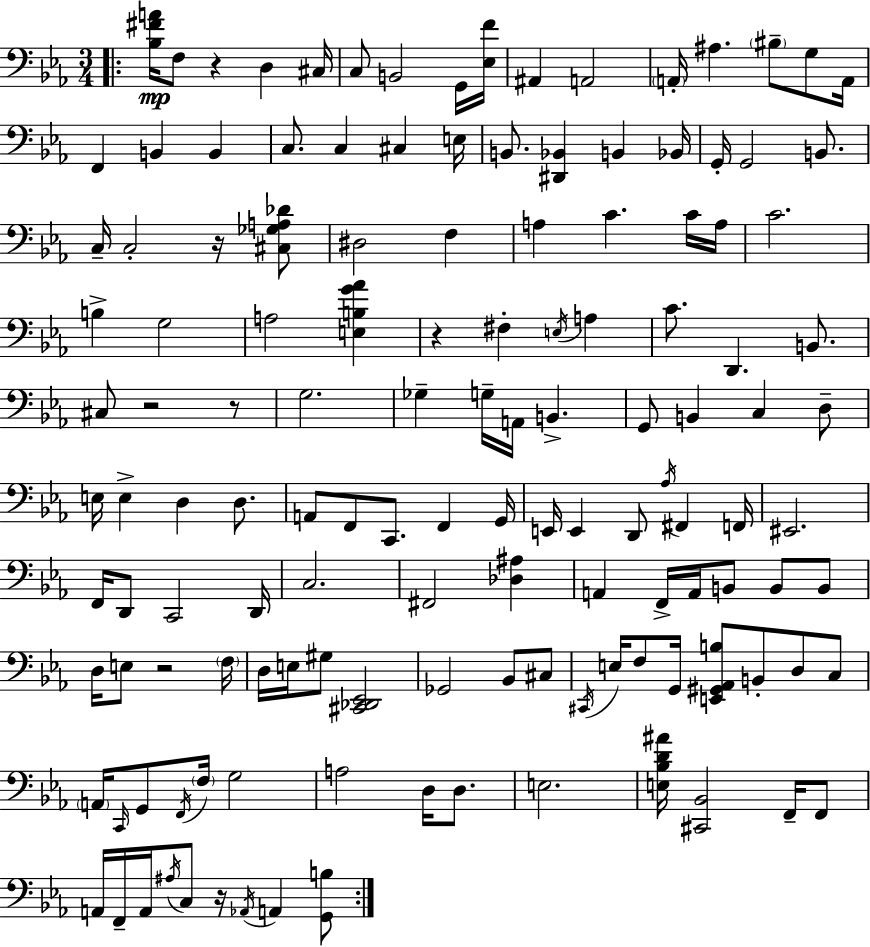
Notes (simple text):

[Bb3,F#4,A4]/s F3/e R/q D3/q C#3/s C3/e B2/h G2/s [Eb3,F4]/s A#2/q A2/h A2/s A#3/q. B#3/e G3/e A2/s F2/q B2/q B2/q C3/e. C3/q C#3/q E3/s B2/e. [D#2,Bb2]/q B2/q Bb2/s G2/s G2/h B2/e. C3/s C3/h R/s [C#3,Gb3,A3,Db4]/e D#3/h F3/q A3/q C4/q. C4/s A3/s C4/h. B3/q G3/h A3/h [E3,B3,G4,Ab4]/q R/q F#3/q {E3/s} A3/q C4/e. D2/q. B2/e. C#3/e R/h R/e G3/h. Gb3/q G3/s A2/s B2/q. G2/e B2/q C3/q D3/e E3/s E3/q D3/q D3/e. A2/e F2/e C2/e. F2/q G2/s E2/s E2/q D2/e {Ab3/s} F#2/q F2/s E#2/h. F2/s D2/e C2/h D2/s C3/h. F#2/h [Db3,A#3]/q A2/q F2/s A2/s B2/e B2/e B2/e D3/s E3/e R/h F3/s D3/s E3/s G#3/e [C#2,Db2,Eb2]/h Gb2/h Bb2/e C#3/e {C#2/s} E3/s F3/e G2/s [E2,G#2,Ab2,B3]/e B2/e D3/e C3/e A2/s {C2/s} G2/e {F2/s} F3/s G3/h A3/h D3/s D3/e. E3/h. [E3,Bb3,D4,A#4]/s [C#2,Bb2]/h F2/s F2/e A2/s F2/s A2/s {A#3/s} C3/e R/s {Ab2/s} A2/q [G2,B3]/e